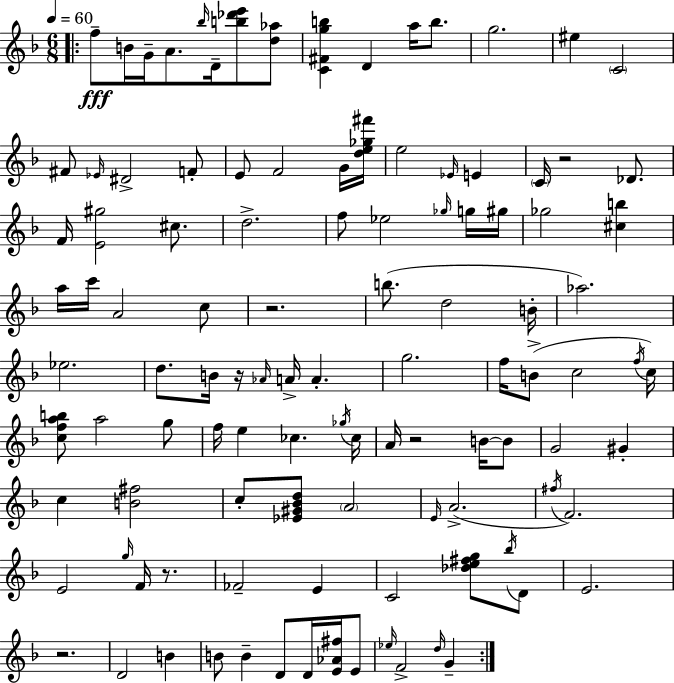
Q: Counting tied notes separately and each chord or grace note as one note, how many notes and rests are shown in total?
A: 109